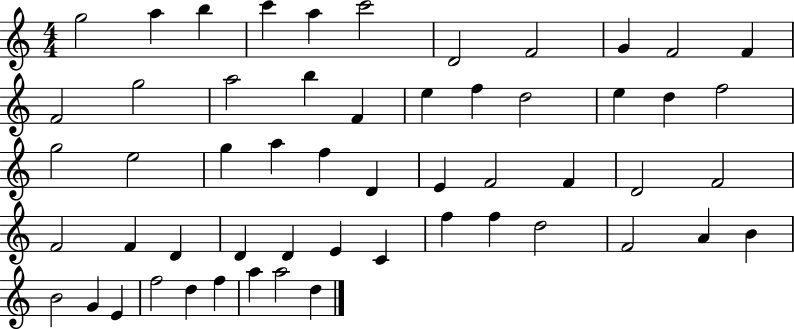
X:1
T:
M:4/4
L:1/8
K:C
g4 a2 b2 | c'2 a2 c'4 | D4 F4 | G2 F4 F2 |
F4 g4 | a4 b2 F2 | e2 f2 d4 | e2 d2 f4 |
g4 e4 | g2 a2 f2 D2 | E2 F4 F2 | D4 F4 |
F4 F2 D2 | D2 D2 E2 C2 | f2 f2 d4 | F4 A2 B2 |
B4 G2 E2 | f4 d2 f2 | a2 a4 d2 |]